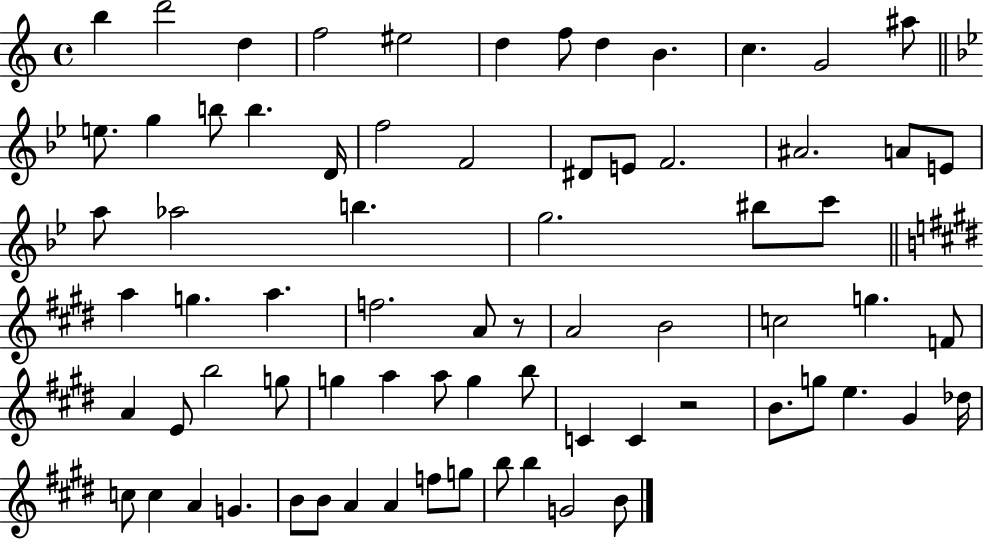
B5/q D6/h D5/q F5/h E#5/h D5/q F5/e D5/q B4/q. C5/q. G4/h A#5/e E5/e. G5/q B5/e B5/q. D4/s F5/h F4/h D#4/e E4/e F4/h. A#4/h. A4/e E4/e A5/e Ab5/h B5/q. G5/h. B#5/e C6/e A5/q G5/q. A5/q. F5/h. A4/e R/e A4/h B4/h C5/h G5/q. F4/e A4/q E4/e B5/h G5/e G5/q A5/q A5/e G5/q B5/e C4/q C4/q R/h B4/e. G5/e E5/q. G#4/q Db5/s C5/e C5/q A4/q G4/q. B4/e B4/e A4/q A4/q F5/e G5/e B5/e B5/q G4/h B4/e